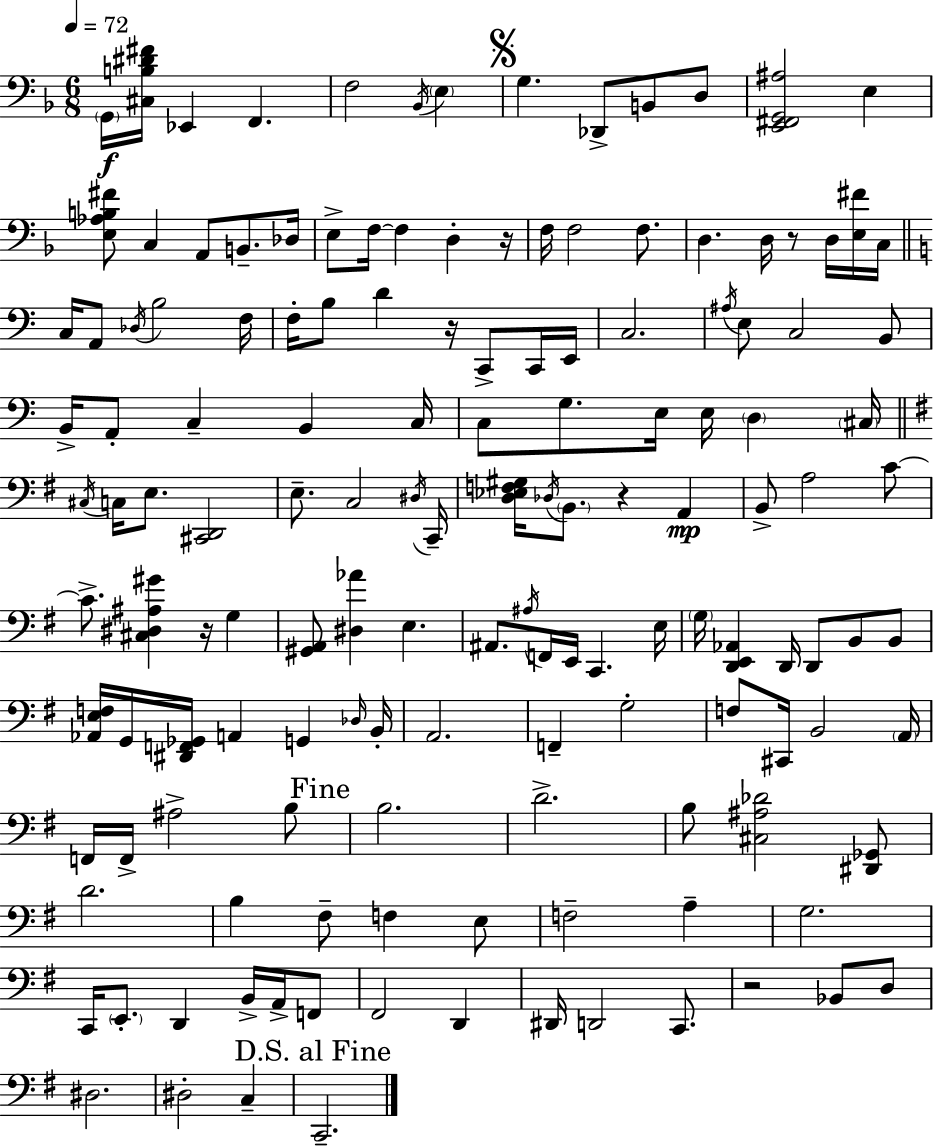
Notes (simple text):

G2/s [C#3,B3,D#4,F#4]/s Eb2/q F2/q. F3/h {Bb2/s} E3/q G3/q. Db2/e B2/e D3/e [E2,F#2,G2,A#3]/h E3/q [E3,Ab3,B3,F#4]/e C3/q A2/e B2/e. Db3/s E3/e F3/s F3/q D3/q R/s F3/s F3/h F3/e. D3/q. D3/s R/e D3/s [E3,F#4]/s C3/s C3/s A2/e {Db3/s} B3/h F3/s F3/s B3/e D4/q R/s C2/e C2/s E2/s C3/h. {A#3/s} E3/e C3/h B2/e B2/s A2/e C3/q B2/q C3/s C3/e G3/e. E3/s E3/s D3/q C#3/s {C#3/s} C3/s E3/e. [C#2,D2]/h E3/e. C3/h {D#3/s} C2/s [D3,Eb3,F3,G#3]/s {Db3/s} B2/e. R/q A2/q B2/e A3/h C4/e C4/e. [C#3,D#3,A#3,G#4]/q R/s G3/q [G#2,A2]/e [D#3,Ab4]/q E3/q. A#2/e. {A#3/s} F2/s E2/s C2/q. E3/s G3/s [D2,E2,Ab2]/q D2/s D2/e B2/e B2/e [Ab2,E3,F3]/s G2/s [D#2,F2,Gb2]/s A2/q G2/q {Db3/s} B2/s A2/h. F2/q G3/h F3/e C#2/s B2/h A2/s F2/s F2/s A#3/h B3/e B3/h. D4/h. B3/e [C#3,A#3,Db4]/h [D#2,Gb2]/e D4/h. B3/q F#3/e F3/q E3/e F3/h A3/q G3/h. C2/s E2/e. D2/q B2/s A2/s F2/e F#2/h D2/q D#2/s D2/h C2/e. R/h Bb2/e D3/e D#3/h. D#3/h C3/q C2/h.